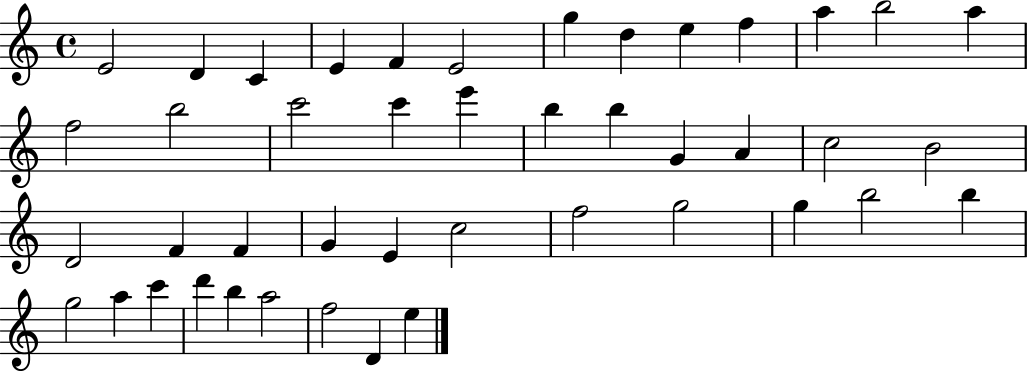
E4/h D4/q C4/q E4/q F4/q E4/h G5/q D5/q E5/q F5/q A5/q B5/h A5/q F5/h B5/h C6/h C6/q E6/q B5/q B5/q G4/q A4/q C5/h B4/h D4/h F4/q F4/q G4/q E4/q C5/h F5/h G5/h G5/q B5/h B5/q G5/h A5/q C6/q D6/q B5/q A5/h F5/h D4/q E5/q